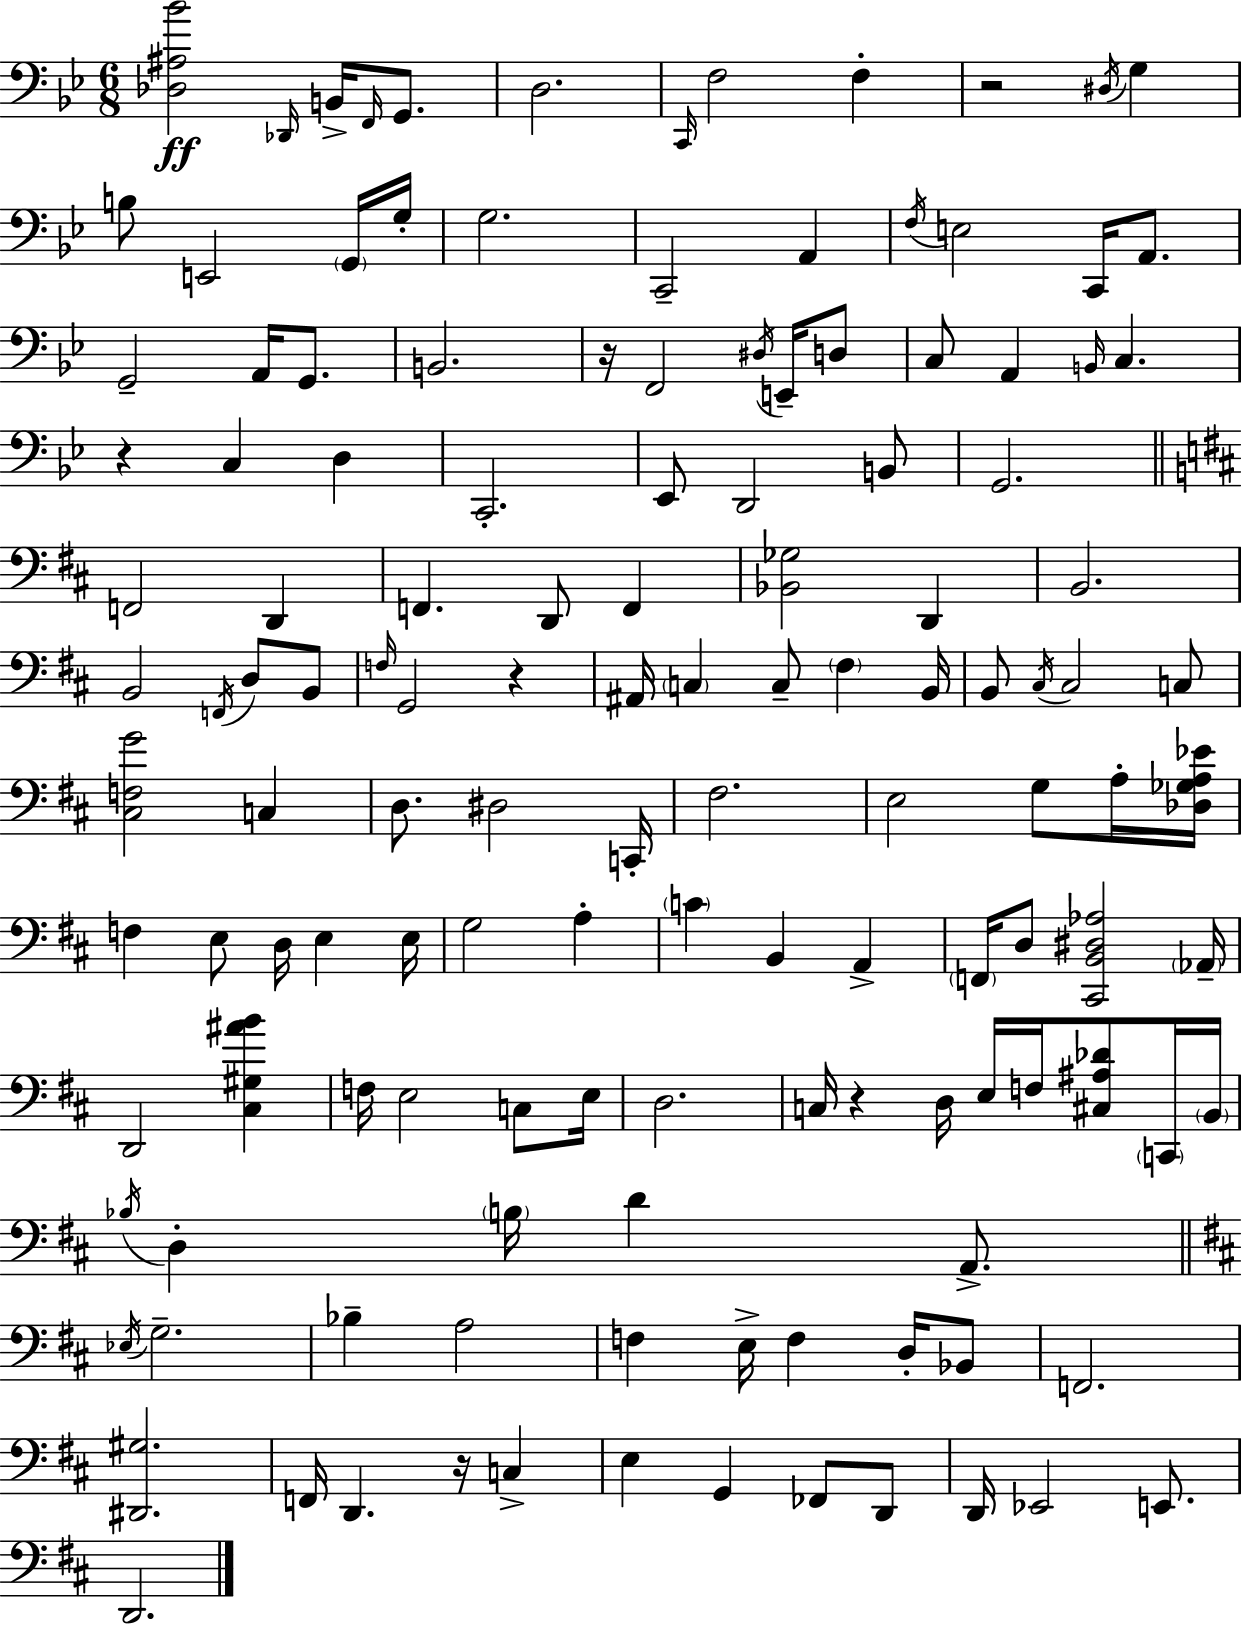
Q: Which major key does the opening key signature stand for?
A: Bb major